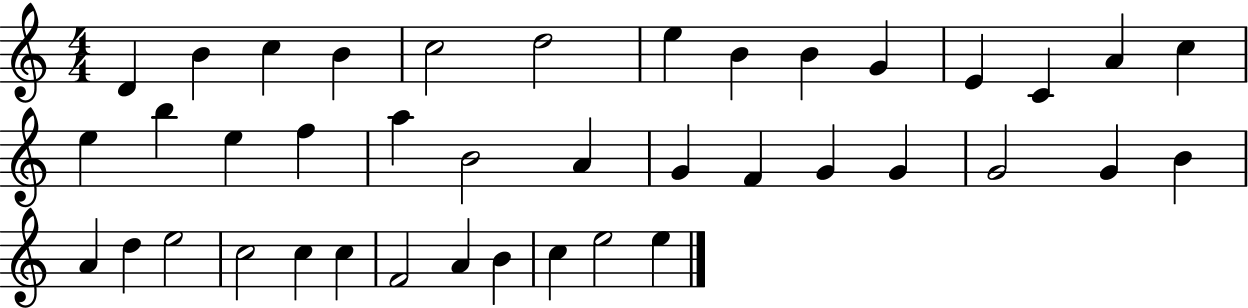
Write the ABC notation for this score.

X:1
T:
M:4/4
L:1/8
K:C
D2 B2 c2 B2 | c4 d4 | e2 B2 B2 G2 | E2 C2 A2 c2 |
e2 b2 e2 f2 | a2 B4 A2 | G2 F2 G2 G2 | G4 G2 B2 |
A2 d2 e4 | c4 c2 c2 | F4 A2 B2 | c2 e4 e2 |]